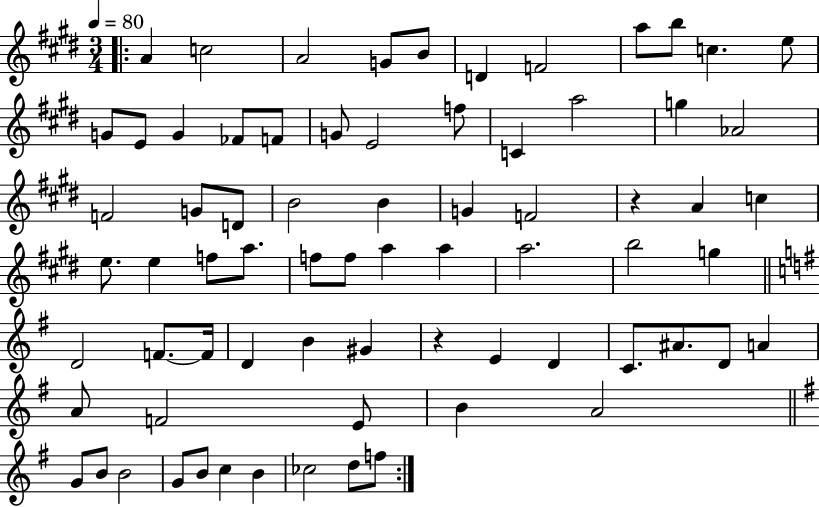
A4/q C5/h A4/h G4/e B4/e D4/q F4/h A5/e B5/e C5/q. E5/e G4/e E4/e G4/q Fb4/e F4/e G4/e E4/h F5/e C4/q A5/h G5/q Ab4/h F4/h G4/e D4/e B4/h B4/q G4/q F4/h R/q A4/q C5/q E5/e. E5/q F5/e A5/e. F5/e F5/e A5/q A5/q A5/h. B5/h G5/q D4/h F4/e. F4/s D4/q B4/q G#4/q R/q E4/q D4/q C4/e. A#4/e. D4/e A4/q A4/e F4/h E4/e B4/q A4/h G4/e B4/e B4/h G4/e B4/e C5/q B4/q Cb5/h D5/e F5/e